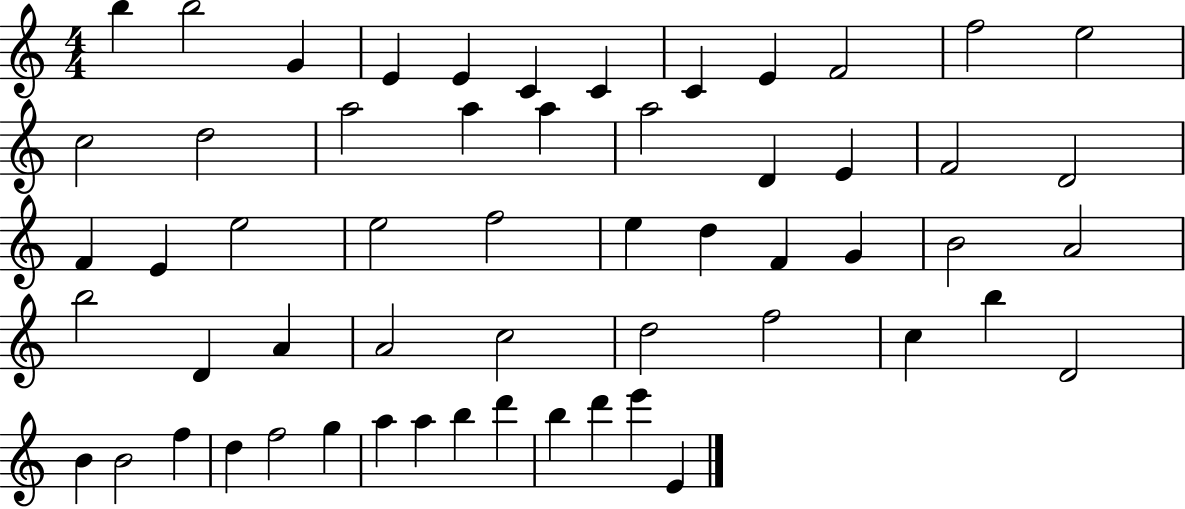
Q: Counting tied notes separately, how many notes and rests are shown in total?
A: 57